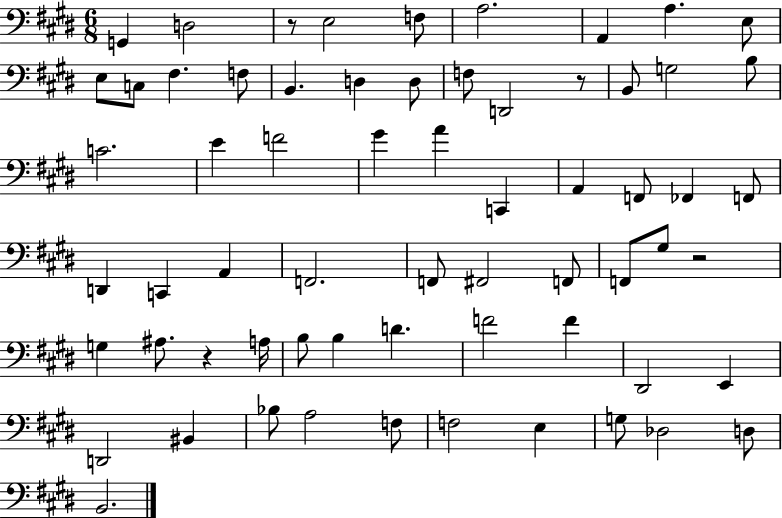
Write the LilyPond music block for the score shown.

{
  \clef bass
  \numericTimeSignature
  \time 6/8
  \key e \major
  g,4 d2 | r8 e2 f8 | a2. | a,4 a4. e8 | \break e8 c8 fis4. f8 | b,4. d4 d8 | f8 d,2 r8 | b,8 g2 b8 | \break c'2. | e'4 f'2 | gis'4 a'4 c,4 | a,4 f,8 fes,4 f,8 | \break d,4 c,4 a,4 | f,2. | f,8 fis,2 f,8 | f,8 gis8 r2 | \break g4 ais8. r4 a16 | b8 b4 d'4. | f'2 f'4 | dis,2 e,4 | \break d,2 bis,4 | bes8 a2 f8 | f2 e4 | g8 des2 d8 | \break b,2. | \bar "|."
}